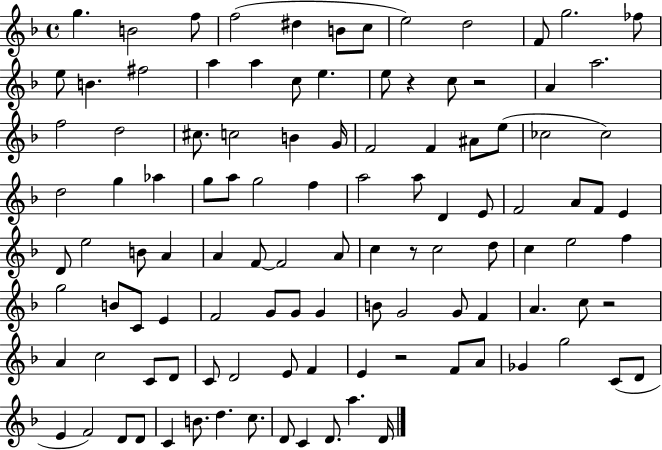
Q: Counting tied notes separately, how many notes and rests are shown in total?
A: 111